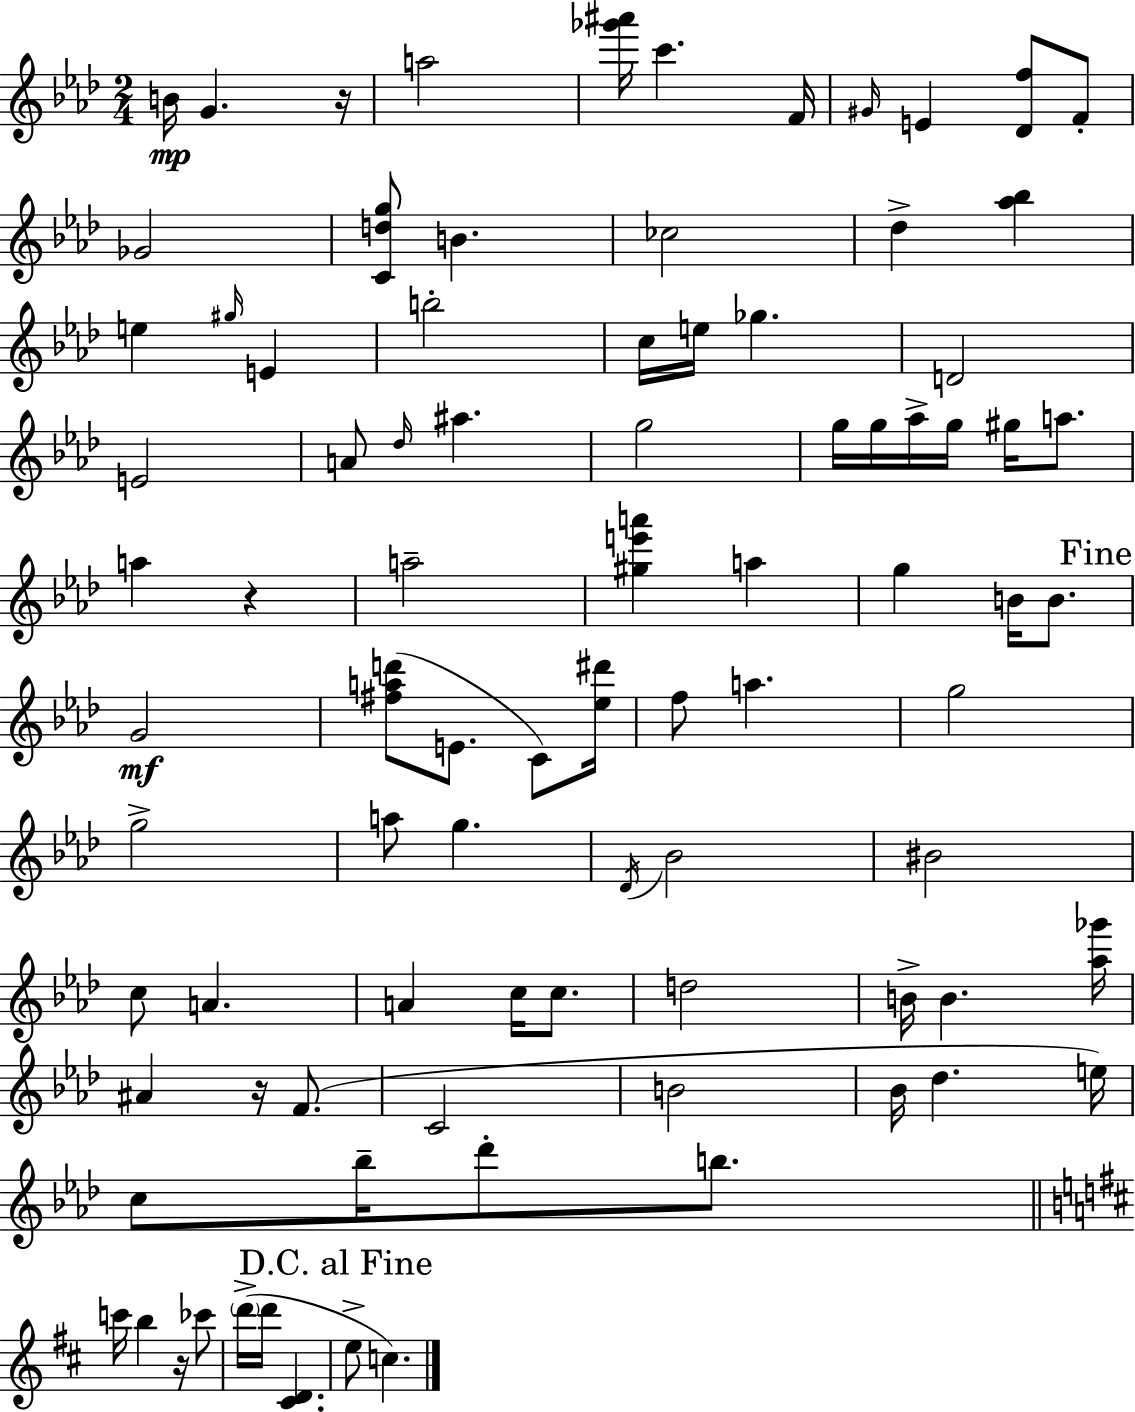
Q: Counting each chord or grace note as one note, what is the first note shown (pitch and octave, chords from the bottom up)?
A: B4